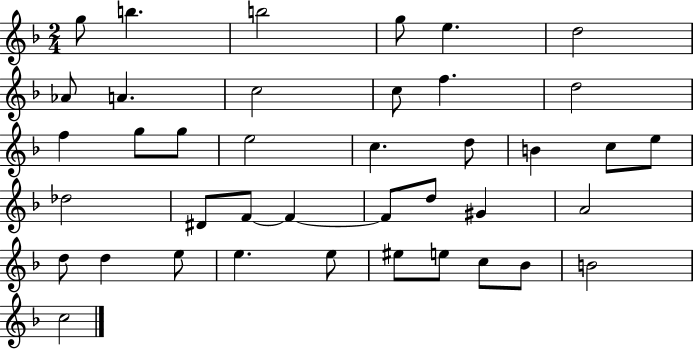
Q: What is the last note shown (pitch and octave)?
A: C5